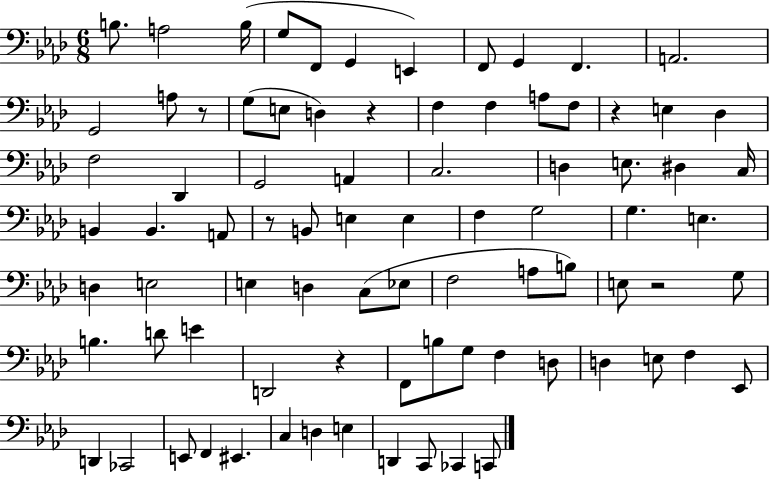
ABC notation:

X:1
T:
M:6/8
L:1/8
K:Ab clef=bass
=B,3/2 =A,4 (=B,/2 | G, F,, G,,2 =E,,2) | F,, G,,2 F,,3 | =A,,6 |
G,,4 =A, z | (G, =E, =D,2) z2 | F,2 F,2 =A, F, | z2 =E,2 D,2 |
F,4 D,,2 | G,,4 =A,,2 | C,6 | =D,2 =E,3/2 ^D,2 C,/2 |
=B,,2 =B,,3 =A,, | z =B,, =E,2 =E,2 | F,2 G,4 | G,3 =E,3 |
=D,2 =E,4 | =E,2 =D,2 (C, _E, | F,4 =A, =B,) | =E, z4 G, |
=B,3 =D =E2 | =D,,4 z2 | F,, =B, G, F,2 =D, | =D,2 =E, F,2 _E,, |
=D,,2 _C,,4 | =E,, F,,2 ^E,,3 | C,2 =D,2 =E,2 | =D,,2 C,, _C,,2 =C,, |]